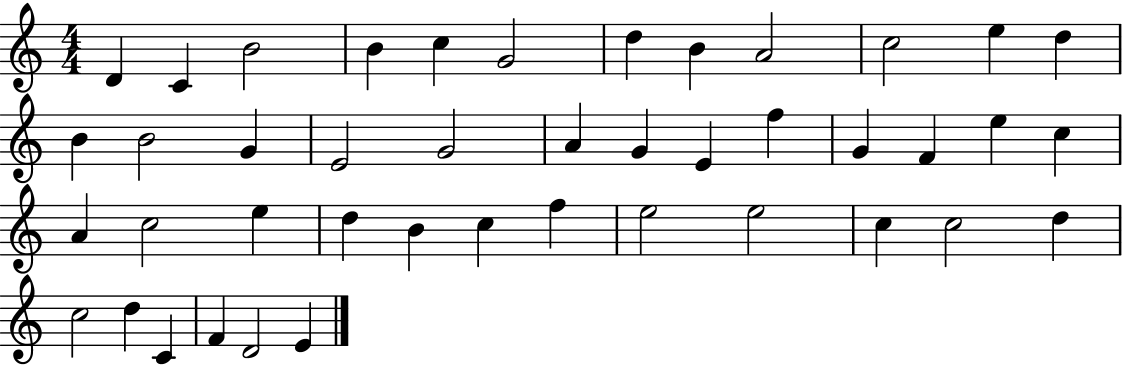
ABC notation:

X:1
T:
M:4/4
L:1/8
K:C
D2 C2 B4 | B2 c2 G4 | d2 B2 A4 | c4 e2 d2 |
B2 B4 G2 | E4 G4 | A2 G2 E2 f2 | G2 F2 e2 c2 |
A2 c4 e2 | d2 B2 c2 f2 | e4 e4 | c2 c4 d2 |
c4 d2 C2 | F2 D4 E2 |]